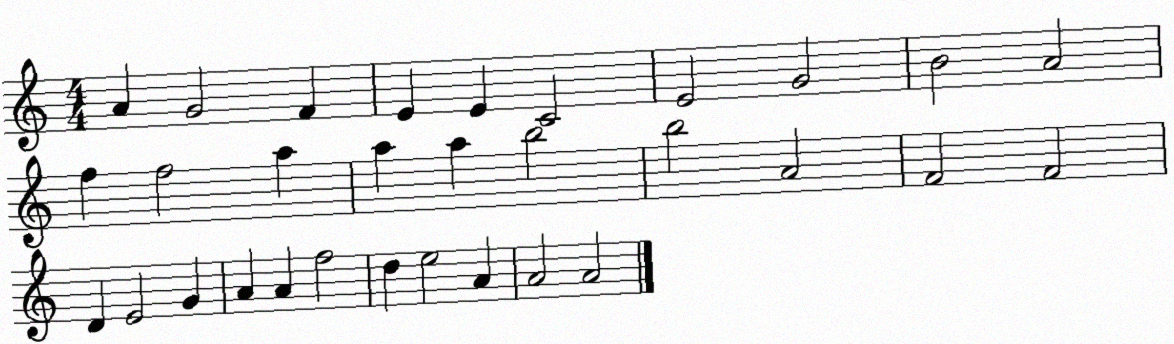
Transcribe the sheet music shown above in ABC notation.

X:1
T:
M:4/4
L:1/8
K:C
A2 G4 F2 | E2 E2 C4 | E4 G4 | B4 A4 |
f2 f4 a2 | a2 a2 b4 | b4 A4 | F4 F4 |
D2 E4 G2 | A2 A2 f4 | d2 e4 A2 | A4 A4 |]